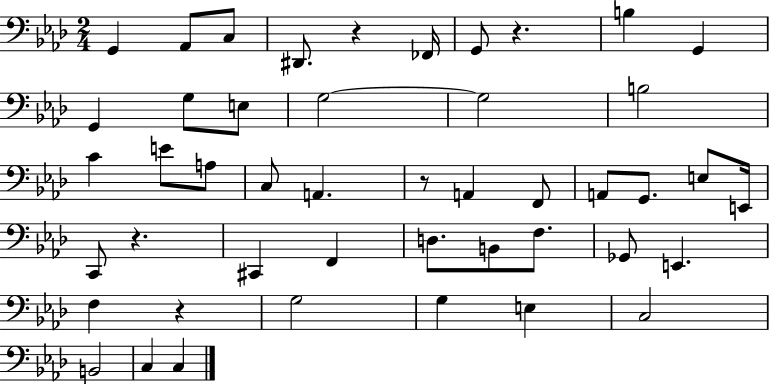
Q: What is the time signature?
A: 2/4